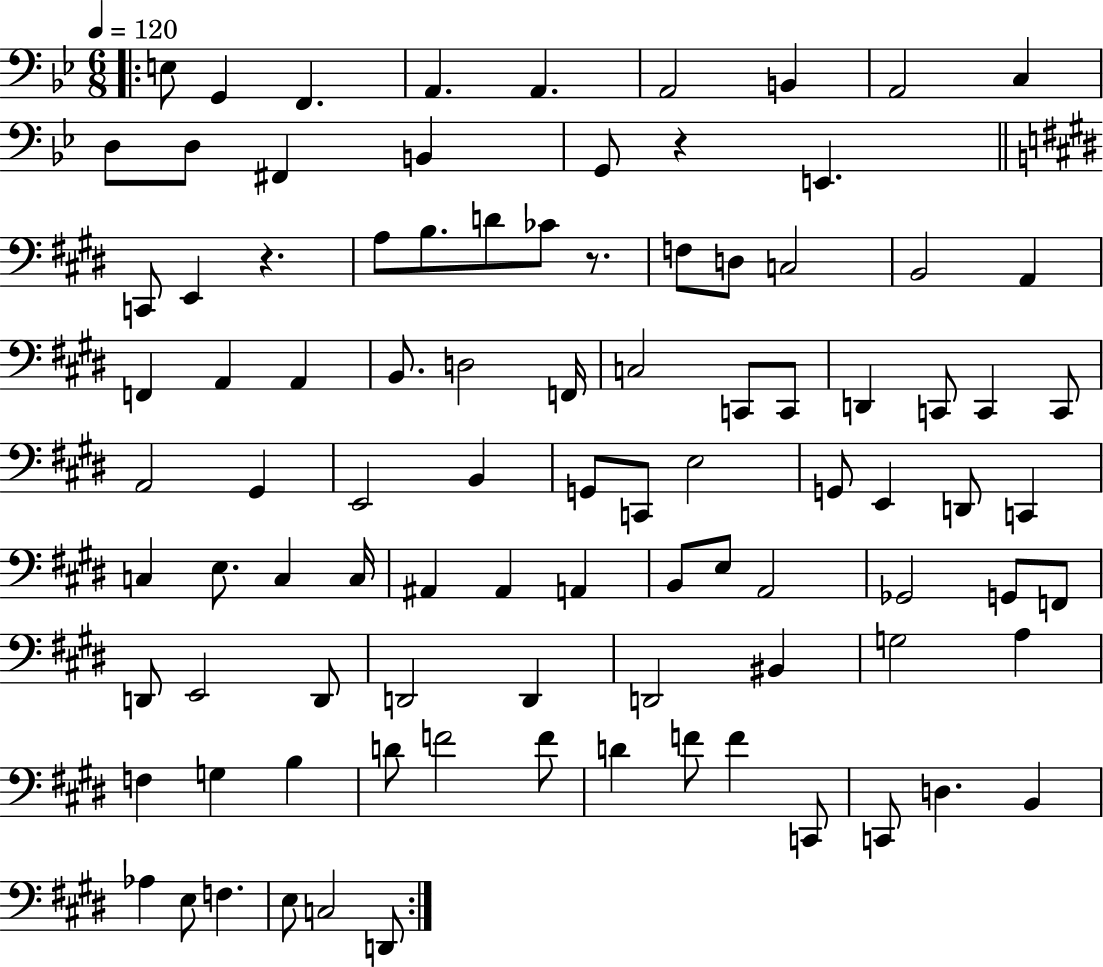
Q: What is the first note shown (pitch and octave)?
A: E3